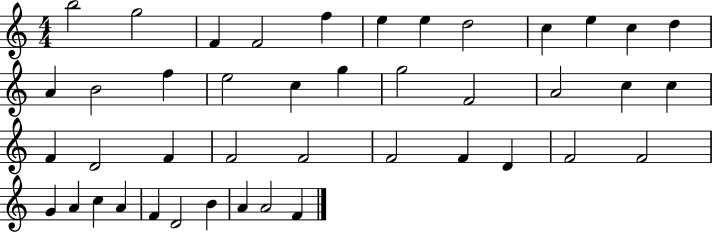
B5/h G5/h F4/q F4/h F5/q E5/q E5/q D5/h C5/q E5/q C5/q D5/q A4/q B4/h F5/q E5/h C5/q G5/q G5/h F4/h A4/h C5/q C5/q F4/q D4/h F4/q F4/h F4/h F4/h F4/q D4/q F4/h F4/h G4/q A4/q C5/q A4/q F4/q D4/h B4/q A4/q A4/h F4/q